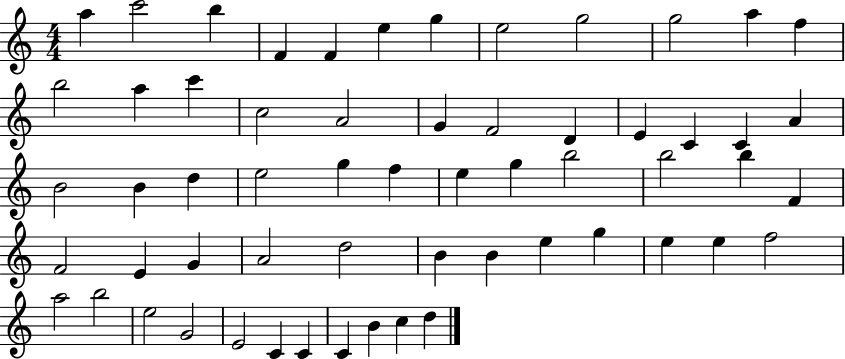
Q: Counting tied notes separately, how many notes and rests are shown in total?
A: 59